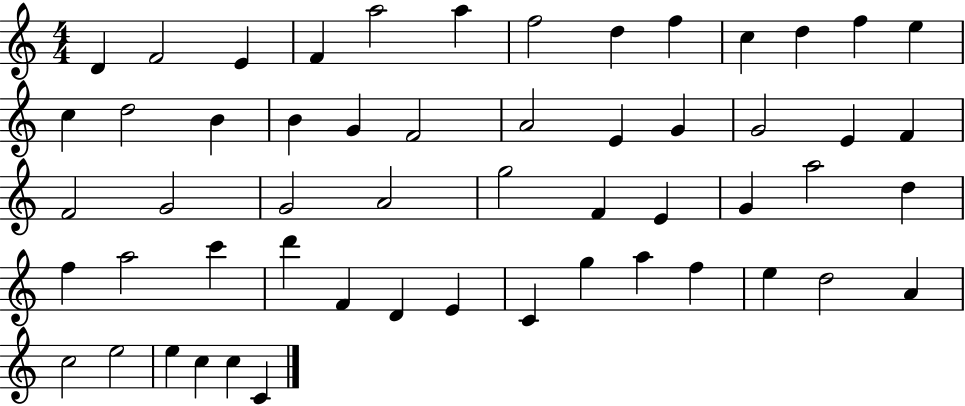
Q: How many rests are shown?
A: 0